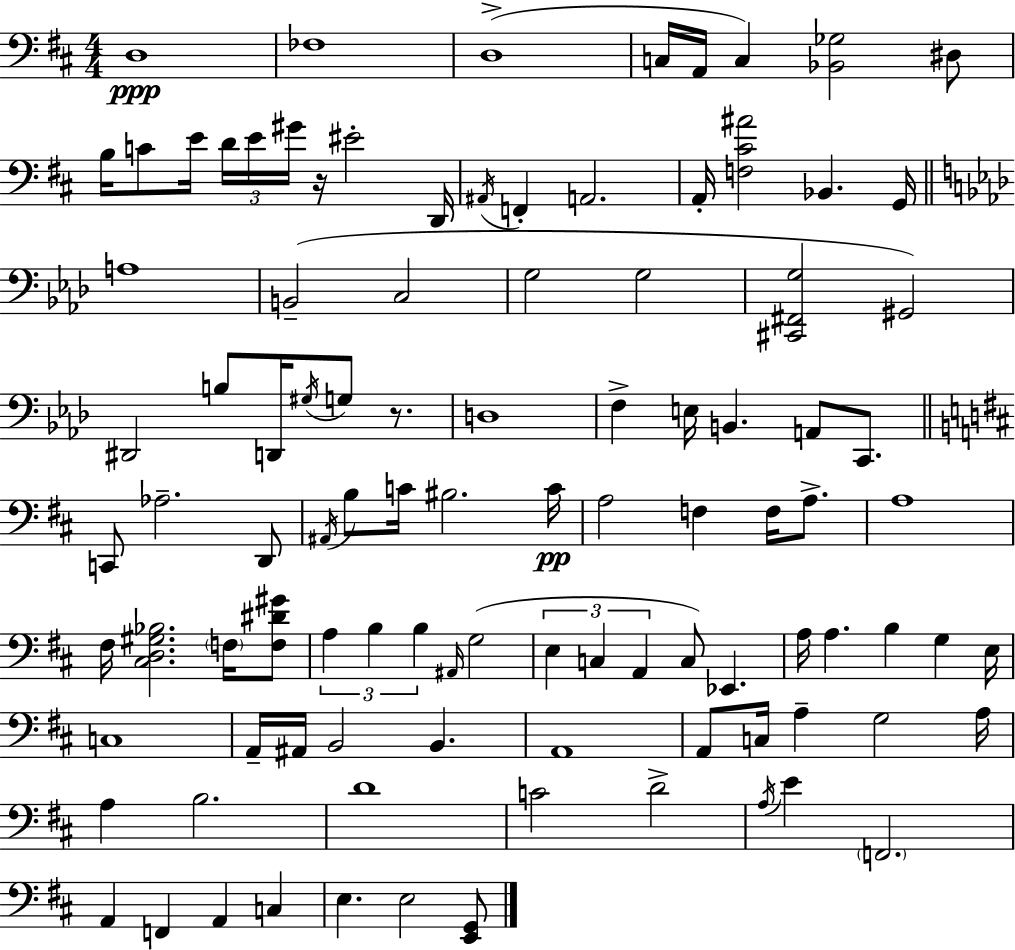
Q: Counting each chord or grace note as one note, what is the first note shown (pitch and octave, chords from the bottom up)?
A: D3